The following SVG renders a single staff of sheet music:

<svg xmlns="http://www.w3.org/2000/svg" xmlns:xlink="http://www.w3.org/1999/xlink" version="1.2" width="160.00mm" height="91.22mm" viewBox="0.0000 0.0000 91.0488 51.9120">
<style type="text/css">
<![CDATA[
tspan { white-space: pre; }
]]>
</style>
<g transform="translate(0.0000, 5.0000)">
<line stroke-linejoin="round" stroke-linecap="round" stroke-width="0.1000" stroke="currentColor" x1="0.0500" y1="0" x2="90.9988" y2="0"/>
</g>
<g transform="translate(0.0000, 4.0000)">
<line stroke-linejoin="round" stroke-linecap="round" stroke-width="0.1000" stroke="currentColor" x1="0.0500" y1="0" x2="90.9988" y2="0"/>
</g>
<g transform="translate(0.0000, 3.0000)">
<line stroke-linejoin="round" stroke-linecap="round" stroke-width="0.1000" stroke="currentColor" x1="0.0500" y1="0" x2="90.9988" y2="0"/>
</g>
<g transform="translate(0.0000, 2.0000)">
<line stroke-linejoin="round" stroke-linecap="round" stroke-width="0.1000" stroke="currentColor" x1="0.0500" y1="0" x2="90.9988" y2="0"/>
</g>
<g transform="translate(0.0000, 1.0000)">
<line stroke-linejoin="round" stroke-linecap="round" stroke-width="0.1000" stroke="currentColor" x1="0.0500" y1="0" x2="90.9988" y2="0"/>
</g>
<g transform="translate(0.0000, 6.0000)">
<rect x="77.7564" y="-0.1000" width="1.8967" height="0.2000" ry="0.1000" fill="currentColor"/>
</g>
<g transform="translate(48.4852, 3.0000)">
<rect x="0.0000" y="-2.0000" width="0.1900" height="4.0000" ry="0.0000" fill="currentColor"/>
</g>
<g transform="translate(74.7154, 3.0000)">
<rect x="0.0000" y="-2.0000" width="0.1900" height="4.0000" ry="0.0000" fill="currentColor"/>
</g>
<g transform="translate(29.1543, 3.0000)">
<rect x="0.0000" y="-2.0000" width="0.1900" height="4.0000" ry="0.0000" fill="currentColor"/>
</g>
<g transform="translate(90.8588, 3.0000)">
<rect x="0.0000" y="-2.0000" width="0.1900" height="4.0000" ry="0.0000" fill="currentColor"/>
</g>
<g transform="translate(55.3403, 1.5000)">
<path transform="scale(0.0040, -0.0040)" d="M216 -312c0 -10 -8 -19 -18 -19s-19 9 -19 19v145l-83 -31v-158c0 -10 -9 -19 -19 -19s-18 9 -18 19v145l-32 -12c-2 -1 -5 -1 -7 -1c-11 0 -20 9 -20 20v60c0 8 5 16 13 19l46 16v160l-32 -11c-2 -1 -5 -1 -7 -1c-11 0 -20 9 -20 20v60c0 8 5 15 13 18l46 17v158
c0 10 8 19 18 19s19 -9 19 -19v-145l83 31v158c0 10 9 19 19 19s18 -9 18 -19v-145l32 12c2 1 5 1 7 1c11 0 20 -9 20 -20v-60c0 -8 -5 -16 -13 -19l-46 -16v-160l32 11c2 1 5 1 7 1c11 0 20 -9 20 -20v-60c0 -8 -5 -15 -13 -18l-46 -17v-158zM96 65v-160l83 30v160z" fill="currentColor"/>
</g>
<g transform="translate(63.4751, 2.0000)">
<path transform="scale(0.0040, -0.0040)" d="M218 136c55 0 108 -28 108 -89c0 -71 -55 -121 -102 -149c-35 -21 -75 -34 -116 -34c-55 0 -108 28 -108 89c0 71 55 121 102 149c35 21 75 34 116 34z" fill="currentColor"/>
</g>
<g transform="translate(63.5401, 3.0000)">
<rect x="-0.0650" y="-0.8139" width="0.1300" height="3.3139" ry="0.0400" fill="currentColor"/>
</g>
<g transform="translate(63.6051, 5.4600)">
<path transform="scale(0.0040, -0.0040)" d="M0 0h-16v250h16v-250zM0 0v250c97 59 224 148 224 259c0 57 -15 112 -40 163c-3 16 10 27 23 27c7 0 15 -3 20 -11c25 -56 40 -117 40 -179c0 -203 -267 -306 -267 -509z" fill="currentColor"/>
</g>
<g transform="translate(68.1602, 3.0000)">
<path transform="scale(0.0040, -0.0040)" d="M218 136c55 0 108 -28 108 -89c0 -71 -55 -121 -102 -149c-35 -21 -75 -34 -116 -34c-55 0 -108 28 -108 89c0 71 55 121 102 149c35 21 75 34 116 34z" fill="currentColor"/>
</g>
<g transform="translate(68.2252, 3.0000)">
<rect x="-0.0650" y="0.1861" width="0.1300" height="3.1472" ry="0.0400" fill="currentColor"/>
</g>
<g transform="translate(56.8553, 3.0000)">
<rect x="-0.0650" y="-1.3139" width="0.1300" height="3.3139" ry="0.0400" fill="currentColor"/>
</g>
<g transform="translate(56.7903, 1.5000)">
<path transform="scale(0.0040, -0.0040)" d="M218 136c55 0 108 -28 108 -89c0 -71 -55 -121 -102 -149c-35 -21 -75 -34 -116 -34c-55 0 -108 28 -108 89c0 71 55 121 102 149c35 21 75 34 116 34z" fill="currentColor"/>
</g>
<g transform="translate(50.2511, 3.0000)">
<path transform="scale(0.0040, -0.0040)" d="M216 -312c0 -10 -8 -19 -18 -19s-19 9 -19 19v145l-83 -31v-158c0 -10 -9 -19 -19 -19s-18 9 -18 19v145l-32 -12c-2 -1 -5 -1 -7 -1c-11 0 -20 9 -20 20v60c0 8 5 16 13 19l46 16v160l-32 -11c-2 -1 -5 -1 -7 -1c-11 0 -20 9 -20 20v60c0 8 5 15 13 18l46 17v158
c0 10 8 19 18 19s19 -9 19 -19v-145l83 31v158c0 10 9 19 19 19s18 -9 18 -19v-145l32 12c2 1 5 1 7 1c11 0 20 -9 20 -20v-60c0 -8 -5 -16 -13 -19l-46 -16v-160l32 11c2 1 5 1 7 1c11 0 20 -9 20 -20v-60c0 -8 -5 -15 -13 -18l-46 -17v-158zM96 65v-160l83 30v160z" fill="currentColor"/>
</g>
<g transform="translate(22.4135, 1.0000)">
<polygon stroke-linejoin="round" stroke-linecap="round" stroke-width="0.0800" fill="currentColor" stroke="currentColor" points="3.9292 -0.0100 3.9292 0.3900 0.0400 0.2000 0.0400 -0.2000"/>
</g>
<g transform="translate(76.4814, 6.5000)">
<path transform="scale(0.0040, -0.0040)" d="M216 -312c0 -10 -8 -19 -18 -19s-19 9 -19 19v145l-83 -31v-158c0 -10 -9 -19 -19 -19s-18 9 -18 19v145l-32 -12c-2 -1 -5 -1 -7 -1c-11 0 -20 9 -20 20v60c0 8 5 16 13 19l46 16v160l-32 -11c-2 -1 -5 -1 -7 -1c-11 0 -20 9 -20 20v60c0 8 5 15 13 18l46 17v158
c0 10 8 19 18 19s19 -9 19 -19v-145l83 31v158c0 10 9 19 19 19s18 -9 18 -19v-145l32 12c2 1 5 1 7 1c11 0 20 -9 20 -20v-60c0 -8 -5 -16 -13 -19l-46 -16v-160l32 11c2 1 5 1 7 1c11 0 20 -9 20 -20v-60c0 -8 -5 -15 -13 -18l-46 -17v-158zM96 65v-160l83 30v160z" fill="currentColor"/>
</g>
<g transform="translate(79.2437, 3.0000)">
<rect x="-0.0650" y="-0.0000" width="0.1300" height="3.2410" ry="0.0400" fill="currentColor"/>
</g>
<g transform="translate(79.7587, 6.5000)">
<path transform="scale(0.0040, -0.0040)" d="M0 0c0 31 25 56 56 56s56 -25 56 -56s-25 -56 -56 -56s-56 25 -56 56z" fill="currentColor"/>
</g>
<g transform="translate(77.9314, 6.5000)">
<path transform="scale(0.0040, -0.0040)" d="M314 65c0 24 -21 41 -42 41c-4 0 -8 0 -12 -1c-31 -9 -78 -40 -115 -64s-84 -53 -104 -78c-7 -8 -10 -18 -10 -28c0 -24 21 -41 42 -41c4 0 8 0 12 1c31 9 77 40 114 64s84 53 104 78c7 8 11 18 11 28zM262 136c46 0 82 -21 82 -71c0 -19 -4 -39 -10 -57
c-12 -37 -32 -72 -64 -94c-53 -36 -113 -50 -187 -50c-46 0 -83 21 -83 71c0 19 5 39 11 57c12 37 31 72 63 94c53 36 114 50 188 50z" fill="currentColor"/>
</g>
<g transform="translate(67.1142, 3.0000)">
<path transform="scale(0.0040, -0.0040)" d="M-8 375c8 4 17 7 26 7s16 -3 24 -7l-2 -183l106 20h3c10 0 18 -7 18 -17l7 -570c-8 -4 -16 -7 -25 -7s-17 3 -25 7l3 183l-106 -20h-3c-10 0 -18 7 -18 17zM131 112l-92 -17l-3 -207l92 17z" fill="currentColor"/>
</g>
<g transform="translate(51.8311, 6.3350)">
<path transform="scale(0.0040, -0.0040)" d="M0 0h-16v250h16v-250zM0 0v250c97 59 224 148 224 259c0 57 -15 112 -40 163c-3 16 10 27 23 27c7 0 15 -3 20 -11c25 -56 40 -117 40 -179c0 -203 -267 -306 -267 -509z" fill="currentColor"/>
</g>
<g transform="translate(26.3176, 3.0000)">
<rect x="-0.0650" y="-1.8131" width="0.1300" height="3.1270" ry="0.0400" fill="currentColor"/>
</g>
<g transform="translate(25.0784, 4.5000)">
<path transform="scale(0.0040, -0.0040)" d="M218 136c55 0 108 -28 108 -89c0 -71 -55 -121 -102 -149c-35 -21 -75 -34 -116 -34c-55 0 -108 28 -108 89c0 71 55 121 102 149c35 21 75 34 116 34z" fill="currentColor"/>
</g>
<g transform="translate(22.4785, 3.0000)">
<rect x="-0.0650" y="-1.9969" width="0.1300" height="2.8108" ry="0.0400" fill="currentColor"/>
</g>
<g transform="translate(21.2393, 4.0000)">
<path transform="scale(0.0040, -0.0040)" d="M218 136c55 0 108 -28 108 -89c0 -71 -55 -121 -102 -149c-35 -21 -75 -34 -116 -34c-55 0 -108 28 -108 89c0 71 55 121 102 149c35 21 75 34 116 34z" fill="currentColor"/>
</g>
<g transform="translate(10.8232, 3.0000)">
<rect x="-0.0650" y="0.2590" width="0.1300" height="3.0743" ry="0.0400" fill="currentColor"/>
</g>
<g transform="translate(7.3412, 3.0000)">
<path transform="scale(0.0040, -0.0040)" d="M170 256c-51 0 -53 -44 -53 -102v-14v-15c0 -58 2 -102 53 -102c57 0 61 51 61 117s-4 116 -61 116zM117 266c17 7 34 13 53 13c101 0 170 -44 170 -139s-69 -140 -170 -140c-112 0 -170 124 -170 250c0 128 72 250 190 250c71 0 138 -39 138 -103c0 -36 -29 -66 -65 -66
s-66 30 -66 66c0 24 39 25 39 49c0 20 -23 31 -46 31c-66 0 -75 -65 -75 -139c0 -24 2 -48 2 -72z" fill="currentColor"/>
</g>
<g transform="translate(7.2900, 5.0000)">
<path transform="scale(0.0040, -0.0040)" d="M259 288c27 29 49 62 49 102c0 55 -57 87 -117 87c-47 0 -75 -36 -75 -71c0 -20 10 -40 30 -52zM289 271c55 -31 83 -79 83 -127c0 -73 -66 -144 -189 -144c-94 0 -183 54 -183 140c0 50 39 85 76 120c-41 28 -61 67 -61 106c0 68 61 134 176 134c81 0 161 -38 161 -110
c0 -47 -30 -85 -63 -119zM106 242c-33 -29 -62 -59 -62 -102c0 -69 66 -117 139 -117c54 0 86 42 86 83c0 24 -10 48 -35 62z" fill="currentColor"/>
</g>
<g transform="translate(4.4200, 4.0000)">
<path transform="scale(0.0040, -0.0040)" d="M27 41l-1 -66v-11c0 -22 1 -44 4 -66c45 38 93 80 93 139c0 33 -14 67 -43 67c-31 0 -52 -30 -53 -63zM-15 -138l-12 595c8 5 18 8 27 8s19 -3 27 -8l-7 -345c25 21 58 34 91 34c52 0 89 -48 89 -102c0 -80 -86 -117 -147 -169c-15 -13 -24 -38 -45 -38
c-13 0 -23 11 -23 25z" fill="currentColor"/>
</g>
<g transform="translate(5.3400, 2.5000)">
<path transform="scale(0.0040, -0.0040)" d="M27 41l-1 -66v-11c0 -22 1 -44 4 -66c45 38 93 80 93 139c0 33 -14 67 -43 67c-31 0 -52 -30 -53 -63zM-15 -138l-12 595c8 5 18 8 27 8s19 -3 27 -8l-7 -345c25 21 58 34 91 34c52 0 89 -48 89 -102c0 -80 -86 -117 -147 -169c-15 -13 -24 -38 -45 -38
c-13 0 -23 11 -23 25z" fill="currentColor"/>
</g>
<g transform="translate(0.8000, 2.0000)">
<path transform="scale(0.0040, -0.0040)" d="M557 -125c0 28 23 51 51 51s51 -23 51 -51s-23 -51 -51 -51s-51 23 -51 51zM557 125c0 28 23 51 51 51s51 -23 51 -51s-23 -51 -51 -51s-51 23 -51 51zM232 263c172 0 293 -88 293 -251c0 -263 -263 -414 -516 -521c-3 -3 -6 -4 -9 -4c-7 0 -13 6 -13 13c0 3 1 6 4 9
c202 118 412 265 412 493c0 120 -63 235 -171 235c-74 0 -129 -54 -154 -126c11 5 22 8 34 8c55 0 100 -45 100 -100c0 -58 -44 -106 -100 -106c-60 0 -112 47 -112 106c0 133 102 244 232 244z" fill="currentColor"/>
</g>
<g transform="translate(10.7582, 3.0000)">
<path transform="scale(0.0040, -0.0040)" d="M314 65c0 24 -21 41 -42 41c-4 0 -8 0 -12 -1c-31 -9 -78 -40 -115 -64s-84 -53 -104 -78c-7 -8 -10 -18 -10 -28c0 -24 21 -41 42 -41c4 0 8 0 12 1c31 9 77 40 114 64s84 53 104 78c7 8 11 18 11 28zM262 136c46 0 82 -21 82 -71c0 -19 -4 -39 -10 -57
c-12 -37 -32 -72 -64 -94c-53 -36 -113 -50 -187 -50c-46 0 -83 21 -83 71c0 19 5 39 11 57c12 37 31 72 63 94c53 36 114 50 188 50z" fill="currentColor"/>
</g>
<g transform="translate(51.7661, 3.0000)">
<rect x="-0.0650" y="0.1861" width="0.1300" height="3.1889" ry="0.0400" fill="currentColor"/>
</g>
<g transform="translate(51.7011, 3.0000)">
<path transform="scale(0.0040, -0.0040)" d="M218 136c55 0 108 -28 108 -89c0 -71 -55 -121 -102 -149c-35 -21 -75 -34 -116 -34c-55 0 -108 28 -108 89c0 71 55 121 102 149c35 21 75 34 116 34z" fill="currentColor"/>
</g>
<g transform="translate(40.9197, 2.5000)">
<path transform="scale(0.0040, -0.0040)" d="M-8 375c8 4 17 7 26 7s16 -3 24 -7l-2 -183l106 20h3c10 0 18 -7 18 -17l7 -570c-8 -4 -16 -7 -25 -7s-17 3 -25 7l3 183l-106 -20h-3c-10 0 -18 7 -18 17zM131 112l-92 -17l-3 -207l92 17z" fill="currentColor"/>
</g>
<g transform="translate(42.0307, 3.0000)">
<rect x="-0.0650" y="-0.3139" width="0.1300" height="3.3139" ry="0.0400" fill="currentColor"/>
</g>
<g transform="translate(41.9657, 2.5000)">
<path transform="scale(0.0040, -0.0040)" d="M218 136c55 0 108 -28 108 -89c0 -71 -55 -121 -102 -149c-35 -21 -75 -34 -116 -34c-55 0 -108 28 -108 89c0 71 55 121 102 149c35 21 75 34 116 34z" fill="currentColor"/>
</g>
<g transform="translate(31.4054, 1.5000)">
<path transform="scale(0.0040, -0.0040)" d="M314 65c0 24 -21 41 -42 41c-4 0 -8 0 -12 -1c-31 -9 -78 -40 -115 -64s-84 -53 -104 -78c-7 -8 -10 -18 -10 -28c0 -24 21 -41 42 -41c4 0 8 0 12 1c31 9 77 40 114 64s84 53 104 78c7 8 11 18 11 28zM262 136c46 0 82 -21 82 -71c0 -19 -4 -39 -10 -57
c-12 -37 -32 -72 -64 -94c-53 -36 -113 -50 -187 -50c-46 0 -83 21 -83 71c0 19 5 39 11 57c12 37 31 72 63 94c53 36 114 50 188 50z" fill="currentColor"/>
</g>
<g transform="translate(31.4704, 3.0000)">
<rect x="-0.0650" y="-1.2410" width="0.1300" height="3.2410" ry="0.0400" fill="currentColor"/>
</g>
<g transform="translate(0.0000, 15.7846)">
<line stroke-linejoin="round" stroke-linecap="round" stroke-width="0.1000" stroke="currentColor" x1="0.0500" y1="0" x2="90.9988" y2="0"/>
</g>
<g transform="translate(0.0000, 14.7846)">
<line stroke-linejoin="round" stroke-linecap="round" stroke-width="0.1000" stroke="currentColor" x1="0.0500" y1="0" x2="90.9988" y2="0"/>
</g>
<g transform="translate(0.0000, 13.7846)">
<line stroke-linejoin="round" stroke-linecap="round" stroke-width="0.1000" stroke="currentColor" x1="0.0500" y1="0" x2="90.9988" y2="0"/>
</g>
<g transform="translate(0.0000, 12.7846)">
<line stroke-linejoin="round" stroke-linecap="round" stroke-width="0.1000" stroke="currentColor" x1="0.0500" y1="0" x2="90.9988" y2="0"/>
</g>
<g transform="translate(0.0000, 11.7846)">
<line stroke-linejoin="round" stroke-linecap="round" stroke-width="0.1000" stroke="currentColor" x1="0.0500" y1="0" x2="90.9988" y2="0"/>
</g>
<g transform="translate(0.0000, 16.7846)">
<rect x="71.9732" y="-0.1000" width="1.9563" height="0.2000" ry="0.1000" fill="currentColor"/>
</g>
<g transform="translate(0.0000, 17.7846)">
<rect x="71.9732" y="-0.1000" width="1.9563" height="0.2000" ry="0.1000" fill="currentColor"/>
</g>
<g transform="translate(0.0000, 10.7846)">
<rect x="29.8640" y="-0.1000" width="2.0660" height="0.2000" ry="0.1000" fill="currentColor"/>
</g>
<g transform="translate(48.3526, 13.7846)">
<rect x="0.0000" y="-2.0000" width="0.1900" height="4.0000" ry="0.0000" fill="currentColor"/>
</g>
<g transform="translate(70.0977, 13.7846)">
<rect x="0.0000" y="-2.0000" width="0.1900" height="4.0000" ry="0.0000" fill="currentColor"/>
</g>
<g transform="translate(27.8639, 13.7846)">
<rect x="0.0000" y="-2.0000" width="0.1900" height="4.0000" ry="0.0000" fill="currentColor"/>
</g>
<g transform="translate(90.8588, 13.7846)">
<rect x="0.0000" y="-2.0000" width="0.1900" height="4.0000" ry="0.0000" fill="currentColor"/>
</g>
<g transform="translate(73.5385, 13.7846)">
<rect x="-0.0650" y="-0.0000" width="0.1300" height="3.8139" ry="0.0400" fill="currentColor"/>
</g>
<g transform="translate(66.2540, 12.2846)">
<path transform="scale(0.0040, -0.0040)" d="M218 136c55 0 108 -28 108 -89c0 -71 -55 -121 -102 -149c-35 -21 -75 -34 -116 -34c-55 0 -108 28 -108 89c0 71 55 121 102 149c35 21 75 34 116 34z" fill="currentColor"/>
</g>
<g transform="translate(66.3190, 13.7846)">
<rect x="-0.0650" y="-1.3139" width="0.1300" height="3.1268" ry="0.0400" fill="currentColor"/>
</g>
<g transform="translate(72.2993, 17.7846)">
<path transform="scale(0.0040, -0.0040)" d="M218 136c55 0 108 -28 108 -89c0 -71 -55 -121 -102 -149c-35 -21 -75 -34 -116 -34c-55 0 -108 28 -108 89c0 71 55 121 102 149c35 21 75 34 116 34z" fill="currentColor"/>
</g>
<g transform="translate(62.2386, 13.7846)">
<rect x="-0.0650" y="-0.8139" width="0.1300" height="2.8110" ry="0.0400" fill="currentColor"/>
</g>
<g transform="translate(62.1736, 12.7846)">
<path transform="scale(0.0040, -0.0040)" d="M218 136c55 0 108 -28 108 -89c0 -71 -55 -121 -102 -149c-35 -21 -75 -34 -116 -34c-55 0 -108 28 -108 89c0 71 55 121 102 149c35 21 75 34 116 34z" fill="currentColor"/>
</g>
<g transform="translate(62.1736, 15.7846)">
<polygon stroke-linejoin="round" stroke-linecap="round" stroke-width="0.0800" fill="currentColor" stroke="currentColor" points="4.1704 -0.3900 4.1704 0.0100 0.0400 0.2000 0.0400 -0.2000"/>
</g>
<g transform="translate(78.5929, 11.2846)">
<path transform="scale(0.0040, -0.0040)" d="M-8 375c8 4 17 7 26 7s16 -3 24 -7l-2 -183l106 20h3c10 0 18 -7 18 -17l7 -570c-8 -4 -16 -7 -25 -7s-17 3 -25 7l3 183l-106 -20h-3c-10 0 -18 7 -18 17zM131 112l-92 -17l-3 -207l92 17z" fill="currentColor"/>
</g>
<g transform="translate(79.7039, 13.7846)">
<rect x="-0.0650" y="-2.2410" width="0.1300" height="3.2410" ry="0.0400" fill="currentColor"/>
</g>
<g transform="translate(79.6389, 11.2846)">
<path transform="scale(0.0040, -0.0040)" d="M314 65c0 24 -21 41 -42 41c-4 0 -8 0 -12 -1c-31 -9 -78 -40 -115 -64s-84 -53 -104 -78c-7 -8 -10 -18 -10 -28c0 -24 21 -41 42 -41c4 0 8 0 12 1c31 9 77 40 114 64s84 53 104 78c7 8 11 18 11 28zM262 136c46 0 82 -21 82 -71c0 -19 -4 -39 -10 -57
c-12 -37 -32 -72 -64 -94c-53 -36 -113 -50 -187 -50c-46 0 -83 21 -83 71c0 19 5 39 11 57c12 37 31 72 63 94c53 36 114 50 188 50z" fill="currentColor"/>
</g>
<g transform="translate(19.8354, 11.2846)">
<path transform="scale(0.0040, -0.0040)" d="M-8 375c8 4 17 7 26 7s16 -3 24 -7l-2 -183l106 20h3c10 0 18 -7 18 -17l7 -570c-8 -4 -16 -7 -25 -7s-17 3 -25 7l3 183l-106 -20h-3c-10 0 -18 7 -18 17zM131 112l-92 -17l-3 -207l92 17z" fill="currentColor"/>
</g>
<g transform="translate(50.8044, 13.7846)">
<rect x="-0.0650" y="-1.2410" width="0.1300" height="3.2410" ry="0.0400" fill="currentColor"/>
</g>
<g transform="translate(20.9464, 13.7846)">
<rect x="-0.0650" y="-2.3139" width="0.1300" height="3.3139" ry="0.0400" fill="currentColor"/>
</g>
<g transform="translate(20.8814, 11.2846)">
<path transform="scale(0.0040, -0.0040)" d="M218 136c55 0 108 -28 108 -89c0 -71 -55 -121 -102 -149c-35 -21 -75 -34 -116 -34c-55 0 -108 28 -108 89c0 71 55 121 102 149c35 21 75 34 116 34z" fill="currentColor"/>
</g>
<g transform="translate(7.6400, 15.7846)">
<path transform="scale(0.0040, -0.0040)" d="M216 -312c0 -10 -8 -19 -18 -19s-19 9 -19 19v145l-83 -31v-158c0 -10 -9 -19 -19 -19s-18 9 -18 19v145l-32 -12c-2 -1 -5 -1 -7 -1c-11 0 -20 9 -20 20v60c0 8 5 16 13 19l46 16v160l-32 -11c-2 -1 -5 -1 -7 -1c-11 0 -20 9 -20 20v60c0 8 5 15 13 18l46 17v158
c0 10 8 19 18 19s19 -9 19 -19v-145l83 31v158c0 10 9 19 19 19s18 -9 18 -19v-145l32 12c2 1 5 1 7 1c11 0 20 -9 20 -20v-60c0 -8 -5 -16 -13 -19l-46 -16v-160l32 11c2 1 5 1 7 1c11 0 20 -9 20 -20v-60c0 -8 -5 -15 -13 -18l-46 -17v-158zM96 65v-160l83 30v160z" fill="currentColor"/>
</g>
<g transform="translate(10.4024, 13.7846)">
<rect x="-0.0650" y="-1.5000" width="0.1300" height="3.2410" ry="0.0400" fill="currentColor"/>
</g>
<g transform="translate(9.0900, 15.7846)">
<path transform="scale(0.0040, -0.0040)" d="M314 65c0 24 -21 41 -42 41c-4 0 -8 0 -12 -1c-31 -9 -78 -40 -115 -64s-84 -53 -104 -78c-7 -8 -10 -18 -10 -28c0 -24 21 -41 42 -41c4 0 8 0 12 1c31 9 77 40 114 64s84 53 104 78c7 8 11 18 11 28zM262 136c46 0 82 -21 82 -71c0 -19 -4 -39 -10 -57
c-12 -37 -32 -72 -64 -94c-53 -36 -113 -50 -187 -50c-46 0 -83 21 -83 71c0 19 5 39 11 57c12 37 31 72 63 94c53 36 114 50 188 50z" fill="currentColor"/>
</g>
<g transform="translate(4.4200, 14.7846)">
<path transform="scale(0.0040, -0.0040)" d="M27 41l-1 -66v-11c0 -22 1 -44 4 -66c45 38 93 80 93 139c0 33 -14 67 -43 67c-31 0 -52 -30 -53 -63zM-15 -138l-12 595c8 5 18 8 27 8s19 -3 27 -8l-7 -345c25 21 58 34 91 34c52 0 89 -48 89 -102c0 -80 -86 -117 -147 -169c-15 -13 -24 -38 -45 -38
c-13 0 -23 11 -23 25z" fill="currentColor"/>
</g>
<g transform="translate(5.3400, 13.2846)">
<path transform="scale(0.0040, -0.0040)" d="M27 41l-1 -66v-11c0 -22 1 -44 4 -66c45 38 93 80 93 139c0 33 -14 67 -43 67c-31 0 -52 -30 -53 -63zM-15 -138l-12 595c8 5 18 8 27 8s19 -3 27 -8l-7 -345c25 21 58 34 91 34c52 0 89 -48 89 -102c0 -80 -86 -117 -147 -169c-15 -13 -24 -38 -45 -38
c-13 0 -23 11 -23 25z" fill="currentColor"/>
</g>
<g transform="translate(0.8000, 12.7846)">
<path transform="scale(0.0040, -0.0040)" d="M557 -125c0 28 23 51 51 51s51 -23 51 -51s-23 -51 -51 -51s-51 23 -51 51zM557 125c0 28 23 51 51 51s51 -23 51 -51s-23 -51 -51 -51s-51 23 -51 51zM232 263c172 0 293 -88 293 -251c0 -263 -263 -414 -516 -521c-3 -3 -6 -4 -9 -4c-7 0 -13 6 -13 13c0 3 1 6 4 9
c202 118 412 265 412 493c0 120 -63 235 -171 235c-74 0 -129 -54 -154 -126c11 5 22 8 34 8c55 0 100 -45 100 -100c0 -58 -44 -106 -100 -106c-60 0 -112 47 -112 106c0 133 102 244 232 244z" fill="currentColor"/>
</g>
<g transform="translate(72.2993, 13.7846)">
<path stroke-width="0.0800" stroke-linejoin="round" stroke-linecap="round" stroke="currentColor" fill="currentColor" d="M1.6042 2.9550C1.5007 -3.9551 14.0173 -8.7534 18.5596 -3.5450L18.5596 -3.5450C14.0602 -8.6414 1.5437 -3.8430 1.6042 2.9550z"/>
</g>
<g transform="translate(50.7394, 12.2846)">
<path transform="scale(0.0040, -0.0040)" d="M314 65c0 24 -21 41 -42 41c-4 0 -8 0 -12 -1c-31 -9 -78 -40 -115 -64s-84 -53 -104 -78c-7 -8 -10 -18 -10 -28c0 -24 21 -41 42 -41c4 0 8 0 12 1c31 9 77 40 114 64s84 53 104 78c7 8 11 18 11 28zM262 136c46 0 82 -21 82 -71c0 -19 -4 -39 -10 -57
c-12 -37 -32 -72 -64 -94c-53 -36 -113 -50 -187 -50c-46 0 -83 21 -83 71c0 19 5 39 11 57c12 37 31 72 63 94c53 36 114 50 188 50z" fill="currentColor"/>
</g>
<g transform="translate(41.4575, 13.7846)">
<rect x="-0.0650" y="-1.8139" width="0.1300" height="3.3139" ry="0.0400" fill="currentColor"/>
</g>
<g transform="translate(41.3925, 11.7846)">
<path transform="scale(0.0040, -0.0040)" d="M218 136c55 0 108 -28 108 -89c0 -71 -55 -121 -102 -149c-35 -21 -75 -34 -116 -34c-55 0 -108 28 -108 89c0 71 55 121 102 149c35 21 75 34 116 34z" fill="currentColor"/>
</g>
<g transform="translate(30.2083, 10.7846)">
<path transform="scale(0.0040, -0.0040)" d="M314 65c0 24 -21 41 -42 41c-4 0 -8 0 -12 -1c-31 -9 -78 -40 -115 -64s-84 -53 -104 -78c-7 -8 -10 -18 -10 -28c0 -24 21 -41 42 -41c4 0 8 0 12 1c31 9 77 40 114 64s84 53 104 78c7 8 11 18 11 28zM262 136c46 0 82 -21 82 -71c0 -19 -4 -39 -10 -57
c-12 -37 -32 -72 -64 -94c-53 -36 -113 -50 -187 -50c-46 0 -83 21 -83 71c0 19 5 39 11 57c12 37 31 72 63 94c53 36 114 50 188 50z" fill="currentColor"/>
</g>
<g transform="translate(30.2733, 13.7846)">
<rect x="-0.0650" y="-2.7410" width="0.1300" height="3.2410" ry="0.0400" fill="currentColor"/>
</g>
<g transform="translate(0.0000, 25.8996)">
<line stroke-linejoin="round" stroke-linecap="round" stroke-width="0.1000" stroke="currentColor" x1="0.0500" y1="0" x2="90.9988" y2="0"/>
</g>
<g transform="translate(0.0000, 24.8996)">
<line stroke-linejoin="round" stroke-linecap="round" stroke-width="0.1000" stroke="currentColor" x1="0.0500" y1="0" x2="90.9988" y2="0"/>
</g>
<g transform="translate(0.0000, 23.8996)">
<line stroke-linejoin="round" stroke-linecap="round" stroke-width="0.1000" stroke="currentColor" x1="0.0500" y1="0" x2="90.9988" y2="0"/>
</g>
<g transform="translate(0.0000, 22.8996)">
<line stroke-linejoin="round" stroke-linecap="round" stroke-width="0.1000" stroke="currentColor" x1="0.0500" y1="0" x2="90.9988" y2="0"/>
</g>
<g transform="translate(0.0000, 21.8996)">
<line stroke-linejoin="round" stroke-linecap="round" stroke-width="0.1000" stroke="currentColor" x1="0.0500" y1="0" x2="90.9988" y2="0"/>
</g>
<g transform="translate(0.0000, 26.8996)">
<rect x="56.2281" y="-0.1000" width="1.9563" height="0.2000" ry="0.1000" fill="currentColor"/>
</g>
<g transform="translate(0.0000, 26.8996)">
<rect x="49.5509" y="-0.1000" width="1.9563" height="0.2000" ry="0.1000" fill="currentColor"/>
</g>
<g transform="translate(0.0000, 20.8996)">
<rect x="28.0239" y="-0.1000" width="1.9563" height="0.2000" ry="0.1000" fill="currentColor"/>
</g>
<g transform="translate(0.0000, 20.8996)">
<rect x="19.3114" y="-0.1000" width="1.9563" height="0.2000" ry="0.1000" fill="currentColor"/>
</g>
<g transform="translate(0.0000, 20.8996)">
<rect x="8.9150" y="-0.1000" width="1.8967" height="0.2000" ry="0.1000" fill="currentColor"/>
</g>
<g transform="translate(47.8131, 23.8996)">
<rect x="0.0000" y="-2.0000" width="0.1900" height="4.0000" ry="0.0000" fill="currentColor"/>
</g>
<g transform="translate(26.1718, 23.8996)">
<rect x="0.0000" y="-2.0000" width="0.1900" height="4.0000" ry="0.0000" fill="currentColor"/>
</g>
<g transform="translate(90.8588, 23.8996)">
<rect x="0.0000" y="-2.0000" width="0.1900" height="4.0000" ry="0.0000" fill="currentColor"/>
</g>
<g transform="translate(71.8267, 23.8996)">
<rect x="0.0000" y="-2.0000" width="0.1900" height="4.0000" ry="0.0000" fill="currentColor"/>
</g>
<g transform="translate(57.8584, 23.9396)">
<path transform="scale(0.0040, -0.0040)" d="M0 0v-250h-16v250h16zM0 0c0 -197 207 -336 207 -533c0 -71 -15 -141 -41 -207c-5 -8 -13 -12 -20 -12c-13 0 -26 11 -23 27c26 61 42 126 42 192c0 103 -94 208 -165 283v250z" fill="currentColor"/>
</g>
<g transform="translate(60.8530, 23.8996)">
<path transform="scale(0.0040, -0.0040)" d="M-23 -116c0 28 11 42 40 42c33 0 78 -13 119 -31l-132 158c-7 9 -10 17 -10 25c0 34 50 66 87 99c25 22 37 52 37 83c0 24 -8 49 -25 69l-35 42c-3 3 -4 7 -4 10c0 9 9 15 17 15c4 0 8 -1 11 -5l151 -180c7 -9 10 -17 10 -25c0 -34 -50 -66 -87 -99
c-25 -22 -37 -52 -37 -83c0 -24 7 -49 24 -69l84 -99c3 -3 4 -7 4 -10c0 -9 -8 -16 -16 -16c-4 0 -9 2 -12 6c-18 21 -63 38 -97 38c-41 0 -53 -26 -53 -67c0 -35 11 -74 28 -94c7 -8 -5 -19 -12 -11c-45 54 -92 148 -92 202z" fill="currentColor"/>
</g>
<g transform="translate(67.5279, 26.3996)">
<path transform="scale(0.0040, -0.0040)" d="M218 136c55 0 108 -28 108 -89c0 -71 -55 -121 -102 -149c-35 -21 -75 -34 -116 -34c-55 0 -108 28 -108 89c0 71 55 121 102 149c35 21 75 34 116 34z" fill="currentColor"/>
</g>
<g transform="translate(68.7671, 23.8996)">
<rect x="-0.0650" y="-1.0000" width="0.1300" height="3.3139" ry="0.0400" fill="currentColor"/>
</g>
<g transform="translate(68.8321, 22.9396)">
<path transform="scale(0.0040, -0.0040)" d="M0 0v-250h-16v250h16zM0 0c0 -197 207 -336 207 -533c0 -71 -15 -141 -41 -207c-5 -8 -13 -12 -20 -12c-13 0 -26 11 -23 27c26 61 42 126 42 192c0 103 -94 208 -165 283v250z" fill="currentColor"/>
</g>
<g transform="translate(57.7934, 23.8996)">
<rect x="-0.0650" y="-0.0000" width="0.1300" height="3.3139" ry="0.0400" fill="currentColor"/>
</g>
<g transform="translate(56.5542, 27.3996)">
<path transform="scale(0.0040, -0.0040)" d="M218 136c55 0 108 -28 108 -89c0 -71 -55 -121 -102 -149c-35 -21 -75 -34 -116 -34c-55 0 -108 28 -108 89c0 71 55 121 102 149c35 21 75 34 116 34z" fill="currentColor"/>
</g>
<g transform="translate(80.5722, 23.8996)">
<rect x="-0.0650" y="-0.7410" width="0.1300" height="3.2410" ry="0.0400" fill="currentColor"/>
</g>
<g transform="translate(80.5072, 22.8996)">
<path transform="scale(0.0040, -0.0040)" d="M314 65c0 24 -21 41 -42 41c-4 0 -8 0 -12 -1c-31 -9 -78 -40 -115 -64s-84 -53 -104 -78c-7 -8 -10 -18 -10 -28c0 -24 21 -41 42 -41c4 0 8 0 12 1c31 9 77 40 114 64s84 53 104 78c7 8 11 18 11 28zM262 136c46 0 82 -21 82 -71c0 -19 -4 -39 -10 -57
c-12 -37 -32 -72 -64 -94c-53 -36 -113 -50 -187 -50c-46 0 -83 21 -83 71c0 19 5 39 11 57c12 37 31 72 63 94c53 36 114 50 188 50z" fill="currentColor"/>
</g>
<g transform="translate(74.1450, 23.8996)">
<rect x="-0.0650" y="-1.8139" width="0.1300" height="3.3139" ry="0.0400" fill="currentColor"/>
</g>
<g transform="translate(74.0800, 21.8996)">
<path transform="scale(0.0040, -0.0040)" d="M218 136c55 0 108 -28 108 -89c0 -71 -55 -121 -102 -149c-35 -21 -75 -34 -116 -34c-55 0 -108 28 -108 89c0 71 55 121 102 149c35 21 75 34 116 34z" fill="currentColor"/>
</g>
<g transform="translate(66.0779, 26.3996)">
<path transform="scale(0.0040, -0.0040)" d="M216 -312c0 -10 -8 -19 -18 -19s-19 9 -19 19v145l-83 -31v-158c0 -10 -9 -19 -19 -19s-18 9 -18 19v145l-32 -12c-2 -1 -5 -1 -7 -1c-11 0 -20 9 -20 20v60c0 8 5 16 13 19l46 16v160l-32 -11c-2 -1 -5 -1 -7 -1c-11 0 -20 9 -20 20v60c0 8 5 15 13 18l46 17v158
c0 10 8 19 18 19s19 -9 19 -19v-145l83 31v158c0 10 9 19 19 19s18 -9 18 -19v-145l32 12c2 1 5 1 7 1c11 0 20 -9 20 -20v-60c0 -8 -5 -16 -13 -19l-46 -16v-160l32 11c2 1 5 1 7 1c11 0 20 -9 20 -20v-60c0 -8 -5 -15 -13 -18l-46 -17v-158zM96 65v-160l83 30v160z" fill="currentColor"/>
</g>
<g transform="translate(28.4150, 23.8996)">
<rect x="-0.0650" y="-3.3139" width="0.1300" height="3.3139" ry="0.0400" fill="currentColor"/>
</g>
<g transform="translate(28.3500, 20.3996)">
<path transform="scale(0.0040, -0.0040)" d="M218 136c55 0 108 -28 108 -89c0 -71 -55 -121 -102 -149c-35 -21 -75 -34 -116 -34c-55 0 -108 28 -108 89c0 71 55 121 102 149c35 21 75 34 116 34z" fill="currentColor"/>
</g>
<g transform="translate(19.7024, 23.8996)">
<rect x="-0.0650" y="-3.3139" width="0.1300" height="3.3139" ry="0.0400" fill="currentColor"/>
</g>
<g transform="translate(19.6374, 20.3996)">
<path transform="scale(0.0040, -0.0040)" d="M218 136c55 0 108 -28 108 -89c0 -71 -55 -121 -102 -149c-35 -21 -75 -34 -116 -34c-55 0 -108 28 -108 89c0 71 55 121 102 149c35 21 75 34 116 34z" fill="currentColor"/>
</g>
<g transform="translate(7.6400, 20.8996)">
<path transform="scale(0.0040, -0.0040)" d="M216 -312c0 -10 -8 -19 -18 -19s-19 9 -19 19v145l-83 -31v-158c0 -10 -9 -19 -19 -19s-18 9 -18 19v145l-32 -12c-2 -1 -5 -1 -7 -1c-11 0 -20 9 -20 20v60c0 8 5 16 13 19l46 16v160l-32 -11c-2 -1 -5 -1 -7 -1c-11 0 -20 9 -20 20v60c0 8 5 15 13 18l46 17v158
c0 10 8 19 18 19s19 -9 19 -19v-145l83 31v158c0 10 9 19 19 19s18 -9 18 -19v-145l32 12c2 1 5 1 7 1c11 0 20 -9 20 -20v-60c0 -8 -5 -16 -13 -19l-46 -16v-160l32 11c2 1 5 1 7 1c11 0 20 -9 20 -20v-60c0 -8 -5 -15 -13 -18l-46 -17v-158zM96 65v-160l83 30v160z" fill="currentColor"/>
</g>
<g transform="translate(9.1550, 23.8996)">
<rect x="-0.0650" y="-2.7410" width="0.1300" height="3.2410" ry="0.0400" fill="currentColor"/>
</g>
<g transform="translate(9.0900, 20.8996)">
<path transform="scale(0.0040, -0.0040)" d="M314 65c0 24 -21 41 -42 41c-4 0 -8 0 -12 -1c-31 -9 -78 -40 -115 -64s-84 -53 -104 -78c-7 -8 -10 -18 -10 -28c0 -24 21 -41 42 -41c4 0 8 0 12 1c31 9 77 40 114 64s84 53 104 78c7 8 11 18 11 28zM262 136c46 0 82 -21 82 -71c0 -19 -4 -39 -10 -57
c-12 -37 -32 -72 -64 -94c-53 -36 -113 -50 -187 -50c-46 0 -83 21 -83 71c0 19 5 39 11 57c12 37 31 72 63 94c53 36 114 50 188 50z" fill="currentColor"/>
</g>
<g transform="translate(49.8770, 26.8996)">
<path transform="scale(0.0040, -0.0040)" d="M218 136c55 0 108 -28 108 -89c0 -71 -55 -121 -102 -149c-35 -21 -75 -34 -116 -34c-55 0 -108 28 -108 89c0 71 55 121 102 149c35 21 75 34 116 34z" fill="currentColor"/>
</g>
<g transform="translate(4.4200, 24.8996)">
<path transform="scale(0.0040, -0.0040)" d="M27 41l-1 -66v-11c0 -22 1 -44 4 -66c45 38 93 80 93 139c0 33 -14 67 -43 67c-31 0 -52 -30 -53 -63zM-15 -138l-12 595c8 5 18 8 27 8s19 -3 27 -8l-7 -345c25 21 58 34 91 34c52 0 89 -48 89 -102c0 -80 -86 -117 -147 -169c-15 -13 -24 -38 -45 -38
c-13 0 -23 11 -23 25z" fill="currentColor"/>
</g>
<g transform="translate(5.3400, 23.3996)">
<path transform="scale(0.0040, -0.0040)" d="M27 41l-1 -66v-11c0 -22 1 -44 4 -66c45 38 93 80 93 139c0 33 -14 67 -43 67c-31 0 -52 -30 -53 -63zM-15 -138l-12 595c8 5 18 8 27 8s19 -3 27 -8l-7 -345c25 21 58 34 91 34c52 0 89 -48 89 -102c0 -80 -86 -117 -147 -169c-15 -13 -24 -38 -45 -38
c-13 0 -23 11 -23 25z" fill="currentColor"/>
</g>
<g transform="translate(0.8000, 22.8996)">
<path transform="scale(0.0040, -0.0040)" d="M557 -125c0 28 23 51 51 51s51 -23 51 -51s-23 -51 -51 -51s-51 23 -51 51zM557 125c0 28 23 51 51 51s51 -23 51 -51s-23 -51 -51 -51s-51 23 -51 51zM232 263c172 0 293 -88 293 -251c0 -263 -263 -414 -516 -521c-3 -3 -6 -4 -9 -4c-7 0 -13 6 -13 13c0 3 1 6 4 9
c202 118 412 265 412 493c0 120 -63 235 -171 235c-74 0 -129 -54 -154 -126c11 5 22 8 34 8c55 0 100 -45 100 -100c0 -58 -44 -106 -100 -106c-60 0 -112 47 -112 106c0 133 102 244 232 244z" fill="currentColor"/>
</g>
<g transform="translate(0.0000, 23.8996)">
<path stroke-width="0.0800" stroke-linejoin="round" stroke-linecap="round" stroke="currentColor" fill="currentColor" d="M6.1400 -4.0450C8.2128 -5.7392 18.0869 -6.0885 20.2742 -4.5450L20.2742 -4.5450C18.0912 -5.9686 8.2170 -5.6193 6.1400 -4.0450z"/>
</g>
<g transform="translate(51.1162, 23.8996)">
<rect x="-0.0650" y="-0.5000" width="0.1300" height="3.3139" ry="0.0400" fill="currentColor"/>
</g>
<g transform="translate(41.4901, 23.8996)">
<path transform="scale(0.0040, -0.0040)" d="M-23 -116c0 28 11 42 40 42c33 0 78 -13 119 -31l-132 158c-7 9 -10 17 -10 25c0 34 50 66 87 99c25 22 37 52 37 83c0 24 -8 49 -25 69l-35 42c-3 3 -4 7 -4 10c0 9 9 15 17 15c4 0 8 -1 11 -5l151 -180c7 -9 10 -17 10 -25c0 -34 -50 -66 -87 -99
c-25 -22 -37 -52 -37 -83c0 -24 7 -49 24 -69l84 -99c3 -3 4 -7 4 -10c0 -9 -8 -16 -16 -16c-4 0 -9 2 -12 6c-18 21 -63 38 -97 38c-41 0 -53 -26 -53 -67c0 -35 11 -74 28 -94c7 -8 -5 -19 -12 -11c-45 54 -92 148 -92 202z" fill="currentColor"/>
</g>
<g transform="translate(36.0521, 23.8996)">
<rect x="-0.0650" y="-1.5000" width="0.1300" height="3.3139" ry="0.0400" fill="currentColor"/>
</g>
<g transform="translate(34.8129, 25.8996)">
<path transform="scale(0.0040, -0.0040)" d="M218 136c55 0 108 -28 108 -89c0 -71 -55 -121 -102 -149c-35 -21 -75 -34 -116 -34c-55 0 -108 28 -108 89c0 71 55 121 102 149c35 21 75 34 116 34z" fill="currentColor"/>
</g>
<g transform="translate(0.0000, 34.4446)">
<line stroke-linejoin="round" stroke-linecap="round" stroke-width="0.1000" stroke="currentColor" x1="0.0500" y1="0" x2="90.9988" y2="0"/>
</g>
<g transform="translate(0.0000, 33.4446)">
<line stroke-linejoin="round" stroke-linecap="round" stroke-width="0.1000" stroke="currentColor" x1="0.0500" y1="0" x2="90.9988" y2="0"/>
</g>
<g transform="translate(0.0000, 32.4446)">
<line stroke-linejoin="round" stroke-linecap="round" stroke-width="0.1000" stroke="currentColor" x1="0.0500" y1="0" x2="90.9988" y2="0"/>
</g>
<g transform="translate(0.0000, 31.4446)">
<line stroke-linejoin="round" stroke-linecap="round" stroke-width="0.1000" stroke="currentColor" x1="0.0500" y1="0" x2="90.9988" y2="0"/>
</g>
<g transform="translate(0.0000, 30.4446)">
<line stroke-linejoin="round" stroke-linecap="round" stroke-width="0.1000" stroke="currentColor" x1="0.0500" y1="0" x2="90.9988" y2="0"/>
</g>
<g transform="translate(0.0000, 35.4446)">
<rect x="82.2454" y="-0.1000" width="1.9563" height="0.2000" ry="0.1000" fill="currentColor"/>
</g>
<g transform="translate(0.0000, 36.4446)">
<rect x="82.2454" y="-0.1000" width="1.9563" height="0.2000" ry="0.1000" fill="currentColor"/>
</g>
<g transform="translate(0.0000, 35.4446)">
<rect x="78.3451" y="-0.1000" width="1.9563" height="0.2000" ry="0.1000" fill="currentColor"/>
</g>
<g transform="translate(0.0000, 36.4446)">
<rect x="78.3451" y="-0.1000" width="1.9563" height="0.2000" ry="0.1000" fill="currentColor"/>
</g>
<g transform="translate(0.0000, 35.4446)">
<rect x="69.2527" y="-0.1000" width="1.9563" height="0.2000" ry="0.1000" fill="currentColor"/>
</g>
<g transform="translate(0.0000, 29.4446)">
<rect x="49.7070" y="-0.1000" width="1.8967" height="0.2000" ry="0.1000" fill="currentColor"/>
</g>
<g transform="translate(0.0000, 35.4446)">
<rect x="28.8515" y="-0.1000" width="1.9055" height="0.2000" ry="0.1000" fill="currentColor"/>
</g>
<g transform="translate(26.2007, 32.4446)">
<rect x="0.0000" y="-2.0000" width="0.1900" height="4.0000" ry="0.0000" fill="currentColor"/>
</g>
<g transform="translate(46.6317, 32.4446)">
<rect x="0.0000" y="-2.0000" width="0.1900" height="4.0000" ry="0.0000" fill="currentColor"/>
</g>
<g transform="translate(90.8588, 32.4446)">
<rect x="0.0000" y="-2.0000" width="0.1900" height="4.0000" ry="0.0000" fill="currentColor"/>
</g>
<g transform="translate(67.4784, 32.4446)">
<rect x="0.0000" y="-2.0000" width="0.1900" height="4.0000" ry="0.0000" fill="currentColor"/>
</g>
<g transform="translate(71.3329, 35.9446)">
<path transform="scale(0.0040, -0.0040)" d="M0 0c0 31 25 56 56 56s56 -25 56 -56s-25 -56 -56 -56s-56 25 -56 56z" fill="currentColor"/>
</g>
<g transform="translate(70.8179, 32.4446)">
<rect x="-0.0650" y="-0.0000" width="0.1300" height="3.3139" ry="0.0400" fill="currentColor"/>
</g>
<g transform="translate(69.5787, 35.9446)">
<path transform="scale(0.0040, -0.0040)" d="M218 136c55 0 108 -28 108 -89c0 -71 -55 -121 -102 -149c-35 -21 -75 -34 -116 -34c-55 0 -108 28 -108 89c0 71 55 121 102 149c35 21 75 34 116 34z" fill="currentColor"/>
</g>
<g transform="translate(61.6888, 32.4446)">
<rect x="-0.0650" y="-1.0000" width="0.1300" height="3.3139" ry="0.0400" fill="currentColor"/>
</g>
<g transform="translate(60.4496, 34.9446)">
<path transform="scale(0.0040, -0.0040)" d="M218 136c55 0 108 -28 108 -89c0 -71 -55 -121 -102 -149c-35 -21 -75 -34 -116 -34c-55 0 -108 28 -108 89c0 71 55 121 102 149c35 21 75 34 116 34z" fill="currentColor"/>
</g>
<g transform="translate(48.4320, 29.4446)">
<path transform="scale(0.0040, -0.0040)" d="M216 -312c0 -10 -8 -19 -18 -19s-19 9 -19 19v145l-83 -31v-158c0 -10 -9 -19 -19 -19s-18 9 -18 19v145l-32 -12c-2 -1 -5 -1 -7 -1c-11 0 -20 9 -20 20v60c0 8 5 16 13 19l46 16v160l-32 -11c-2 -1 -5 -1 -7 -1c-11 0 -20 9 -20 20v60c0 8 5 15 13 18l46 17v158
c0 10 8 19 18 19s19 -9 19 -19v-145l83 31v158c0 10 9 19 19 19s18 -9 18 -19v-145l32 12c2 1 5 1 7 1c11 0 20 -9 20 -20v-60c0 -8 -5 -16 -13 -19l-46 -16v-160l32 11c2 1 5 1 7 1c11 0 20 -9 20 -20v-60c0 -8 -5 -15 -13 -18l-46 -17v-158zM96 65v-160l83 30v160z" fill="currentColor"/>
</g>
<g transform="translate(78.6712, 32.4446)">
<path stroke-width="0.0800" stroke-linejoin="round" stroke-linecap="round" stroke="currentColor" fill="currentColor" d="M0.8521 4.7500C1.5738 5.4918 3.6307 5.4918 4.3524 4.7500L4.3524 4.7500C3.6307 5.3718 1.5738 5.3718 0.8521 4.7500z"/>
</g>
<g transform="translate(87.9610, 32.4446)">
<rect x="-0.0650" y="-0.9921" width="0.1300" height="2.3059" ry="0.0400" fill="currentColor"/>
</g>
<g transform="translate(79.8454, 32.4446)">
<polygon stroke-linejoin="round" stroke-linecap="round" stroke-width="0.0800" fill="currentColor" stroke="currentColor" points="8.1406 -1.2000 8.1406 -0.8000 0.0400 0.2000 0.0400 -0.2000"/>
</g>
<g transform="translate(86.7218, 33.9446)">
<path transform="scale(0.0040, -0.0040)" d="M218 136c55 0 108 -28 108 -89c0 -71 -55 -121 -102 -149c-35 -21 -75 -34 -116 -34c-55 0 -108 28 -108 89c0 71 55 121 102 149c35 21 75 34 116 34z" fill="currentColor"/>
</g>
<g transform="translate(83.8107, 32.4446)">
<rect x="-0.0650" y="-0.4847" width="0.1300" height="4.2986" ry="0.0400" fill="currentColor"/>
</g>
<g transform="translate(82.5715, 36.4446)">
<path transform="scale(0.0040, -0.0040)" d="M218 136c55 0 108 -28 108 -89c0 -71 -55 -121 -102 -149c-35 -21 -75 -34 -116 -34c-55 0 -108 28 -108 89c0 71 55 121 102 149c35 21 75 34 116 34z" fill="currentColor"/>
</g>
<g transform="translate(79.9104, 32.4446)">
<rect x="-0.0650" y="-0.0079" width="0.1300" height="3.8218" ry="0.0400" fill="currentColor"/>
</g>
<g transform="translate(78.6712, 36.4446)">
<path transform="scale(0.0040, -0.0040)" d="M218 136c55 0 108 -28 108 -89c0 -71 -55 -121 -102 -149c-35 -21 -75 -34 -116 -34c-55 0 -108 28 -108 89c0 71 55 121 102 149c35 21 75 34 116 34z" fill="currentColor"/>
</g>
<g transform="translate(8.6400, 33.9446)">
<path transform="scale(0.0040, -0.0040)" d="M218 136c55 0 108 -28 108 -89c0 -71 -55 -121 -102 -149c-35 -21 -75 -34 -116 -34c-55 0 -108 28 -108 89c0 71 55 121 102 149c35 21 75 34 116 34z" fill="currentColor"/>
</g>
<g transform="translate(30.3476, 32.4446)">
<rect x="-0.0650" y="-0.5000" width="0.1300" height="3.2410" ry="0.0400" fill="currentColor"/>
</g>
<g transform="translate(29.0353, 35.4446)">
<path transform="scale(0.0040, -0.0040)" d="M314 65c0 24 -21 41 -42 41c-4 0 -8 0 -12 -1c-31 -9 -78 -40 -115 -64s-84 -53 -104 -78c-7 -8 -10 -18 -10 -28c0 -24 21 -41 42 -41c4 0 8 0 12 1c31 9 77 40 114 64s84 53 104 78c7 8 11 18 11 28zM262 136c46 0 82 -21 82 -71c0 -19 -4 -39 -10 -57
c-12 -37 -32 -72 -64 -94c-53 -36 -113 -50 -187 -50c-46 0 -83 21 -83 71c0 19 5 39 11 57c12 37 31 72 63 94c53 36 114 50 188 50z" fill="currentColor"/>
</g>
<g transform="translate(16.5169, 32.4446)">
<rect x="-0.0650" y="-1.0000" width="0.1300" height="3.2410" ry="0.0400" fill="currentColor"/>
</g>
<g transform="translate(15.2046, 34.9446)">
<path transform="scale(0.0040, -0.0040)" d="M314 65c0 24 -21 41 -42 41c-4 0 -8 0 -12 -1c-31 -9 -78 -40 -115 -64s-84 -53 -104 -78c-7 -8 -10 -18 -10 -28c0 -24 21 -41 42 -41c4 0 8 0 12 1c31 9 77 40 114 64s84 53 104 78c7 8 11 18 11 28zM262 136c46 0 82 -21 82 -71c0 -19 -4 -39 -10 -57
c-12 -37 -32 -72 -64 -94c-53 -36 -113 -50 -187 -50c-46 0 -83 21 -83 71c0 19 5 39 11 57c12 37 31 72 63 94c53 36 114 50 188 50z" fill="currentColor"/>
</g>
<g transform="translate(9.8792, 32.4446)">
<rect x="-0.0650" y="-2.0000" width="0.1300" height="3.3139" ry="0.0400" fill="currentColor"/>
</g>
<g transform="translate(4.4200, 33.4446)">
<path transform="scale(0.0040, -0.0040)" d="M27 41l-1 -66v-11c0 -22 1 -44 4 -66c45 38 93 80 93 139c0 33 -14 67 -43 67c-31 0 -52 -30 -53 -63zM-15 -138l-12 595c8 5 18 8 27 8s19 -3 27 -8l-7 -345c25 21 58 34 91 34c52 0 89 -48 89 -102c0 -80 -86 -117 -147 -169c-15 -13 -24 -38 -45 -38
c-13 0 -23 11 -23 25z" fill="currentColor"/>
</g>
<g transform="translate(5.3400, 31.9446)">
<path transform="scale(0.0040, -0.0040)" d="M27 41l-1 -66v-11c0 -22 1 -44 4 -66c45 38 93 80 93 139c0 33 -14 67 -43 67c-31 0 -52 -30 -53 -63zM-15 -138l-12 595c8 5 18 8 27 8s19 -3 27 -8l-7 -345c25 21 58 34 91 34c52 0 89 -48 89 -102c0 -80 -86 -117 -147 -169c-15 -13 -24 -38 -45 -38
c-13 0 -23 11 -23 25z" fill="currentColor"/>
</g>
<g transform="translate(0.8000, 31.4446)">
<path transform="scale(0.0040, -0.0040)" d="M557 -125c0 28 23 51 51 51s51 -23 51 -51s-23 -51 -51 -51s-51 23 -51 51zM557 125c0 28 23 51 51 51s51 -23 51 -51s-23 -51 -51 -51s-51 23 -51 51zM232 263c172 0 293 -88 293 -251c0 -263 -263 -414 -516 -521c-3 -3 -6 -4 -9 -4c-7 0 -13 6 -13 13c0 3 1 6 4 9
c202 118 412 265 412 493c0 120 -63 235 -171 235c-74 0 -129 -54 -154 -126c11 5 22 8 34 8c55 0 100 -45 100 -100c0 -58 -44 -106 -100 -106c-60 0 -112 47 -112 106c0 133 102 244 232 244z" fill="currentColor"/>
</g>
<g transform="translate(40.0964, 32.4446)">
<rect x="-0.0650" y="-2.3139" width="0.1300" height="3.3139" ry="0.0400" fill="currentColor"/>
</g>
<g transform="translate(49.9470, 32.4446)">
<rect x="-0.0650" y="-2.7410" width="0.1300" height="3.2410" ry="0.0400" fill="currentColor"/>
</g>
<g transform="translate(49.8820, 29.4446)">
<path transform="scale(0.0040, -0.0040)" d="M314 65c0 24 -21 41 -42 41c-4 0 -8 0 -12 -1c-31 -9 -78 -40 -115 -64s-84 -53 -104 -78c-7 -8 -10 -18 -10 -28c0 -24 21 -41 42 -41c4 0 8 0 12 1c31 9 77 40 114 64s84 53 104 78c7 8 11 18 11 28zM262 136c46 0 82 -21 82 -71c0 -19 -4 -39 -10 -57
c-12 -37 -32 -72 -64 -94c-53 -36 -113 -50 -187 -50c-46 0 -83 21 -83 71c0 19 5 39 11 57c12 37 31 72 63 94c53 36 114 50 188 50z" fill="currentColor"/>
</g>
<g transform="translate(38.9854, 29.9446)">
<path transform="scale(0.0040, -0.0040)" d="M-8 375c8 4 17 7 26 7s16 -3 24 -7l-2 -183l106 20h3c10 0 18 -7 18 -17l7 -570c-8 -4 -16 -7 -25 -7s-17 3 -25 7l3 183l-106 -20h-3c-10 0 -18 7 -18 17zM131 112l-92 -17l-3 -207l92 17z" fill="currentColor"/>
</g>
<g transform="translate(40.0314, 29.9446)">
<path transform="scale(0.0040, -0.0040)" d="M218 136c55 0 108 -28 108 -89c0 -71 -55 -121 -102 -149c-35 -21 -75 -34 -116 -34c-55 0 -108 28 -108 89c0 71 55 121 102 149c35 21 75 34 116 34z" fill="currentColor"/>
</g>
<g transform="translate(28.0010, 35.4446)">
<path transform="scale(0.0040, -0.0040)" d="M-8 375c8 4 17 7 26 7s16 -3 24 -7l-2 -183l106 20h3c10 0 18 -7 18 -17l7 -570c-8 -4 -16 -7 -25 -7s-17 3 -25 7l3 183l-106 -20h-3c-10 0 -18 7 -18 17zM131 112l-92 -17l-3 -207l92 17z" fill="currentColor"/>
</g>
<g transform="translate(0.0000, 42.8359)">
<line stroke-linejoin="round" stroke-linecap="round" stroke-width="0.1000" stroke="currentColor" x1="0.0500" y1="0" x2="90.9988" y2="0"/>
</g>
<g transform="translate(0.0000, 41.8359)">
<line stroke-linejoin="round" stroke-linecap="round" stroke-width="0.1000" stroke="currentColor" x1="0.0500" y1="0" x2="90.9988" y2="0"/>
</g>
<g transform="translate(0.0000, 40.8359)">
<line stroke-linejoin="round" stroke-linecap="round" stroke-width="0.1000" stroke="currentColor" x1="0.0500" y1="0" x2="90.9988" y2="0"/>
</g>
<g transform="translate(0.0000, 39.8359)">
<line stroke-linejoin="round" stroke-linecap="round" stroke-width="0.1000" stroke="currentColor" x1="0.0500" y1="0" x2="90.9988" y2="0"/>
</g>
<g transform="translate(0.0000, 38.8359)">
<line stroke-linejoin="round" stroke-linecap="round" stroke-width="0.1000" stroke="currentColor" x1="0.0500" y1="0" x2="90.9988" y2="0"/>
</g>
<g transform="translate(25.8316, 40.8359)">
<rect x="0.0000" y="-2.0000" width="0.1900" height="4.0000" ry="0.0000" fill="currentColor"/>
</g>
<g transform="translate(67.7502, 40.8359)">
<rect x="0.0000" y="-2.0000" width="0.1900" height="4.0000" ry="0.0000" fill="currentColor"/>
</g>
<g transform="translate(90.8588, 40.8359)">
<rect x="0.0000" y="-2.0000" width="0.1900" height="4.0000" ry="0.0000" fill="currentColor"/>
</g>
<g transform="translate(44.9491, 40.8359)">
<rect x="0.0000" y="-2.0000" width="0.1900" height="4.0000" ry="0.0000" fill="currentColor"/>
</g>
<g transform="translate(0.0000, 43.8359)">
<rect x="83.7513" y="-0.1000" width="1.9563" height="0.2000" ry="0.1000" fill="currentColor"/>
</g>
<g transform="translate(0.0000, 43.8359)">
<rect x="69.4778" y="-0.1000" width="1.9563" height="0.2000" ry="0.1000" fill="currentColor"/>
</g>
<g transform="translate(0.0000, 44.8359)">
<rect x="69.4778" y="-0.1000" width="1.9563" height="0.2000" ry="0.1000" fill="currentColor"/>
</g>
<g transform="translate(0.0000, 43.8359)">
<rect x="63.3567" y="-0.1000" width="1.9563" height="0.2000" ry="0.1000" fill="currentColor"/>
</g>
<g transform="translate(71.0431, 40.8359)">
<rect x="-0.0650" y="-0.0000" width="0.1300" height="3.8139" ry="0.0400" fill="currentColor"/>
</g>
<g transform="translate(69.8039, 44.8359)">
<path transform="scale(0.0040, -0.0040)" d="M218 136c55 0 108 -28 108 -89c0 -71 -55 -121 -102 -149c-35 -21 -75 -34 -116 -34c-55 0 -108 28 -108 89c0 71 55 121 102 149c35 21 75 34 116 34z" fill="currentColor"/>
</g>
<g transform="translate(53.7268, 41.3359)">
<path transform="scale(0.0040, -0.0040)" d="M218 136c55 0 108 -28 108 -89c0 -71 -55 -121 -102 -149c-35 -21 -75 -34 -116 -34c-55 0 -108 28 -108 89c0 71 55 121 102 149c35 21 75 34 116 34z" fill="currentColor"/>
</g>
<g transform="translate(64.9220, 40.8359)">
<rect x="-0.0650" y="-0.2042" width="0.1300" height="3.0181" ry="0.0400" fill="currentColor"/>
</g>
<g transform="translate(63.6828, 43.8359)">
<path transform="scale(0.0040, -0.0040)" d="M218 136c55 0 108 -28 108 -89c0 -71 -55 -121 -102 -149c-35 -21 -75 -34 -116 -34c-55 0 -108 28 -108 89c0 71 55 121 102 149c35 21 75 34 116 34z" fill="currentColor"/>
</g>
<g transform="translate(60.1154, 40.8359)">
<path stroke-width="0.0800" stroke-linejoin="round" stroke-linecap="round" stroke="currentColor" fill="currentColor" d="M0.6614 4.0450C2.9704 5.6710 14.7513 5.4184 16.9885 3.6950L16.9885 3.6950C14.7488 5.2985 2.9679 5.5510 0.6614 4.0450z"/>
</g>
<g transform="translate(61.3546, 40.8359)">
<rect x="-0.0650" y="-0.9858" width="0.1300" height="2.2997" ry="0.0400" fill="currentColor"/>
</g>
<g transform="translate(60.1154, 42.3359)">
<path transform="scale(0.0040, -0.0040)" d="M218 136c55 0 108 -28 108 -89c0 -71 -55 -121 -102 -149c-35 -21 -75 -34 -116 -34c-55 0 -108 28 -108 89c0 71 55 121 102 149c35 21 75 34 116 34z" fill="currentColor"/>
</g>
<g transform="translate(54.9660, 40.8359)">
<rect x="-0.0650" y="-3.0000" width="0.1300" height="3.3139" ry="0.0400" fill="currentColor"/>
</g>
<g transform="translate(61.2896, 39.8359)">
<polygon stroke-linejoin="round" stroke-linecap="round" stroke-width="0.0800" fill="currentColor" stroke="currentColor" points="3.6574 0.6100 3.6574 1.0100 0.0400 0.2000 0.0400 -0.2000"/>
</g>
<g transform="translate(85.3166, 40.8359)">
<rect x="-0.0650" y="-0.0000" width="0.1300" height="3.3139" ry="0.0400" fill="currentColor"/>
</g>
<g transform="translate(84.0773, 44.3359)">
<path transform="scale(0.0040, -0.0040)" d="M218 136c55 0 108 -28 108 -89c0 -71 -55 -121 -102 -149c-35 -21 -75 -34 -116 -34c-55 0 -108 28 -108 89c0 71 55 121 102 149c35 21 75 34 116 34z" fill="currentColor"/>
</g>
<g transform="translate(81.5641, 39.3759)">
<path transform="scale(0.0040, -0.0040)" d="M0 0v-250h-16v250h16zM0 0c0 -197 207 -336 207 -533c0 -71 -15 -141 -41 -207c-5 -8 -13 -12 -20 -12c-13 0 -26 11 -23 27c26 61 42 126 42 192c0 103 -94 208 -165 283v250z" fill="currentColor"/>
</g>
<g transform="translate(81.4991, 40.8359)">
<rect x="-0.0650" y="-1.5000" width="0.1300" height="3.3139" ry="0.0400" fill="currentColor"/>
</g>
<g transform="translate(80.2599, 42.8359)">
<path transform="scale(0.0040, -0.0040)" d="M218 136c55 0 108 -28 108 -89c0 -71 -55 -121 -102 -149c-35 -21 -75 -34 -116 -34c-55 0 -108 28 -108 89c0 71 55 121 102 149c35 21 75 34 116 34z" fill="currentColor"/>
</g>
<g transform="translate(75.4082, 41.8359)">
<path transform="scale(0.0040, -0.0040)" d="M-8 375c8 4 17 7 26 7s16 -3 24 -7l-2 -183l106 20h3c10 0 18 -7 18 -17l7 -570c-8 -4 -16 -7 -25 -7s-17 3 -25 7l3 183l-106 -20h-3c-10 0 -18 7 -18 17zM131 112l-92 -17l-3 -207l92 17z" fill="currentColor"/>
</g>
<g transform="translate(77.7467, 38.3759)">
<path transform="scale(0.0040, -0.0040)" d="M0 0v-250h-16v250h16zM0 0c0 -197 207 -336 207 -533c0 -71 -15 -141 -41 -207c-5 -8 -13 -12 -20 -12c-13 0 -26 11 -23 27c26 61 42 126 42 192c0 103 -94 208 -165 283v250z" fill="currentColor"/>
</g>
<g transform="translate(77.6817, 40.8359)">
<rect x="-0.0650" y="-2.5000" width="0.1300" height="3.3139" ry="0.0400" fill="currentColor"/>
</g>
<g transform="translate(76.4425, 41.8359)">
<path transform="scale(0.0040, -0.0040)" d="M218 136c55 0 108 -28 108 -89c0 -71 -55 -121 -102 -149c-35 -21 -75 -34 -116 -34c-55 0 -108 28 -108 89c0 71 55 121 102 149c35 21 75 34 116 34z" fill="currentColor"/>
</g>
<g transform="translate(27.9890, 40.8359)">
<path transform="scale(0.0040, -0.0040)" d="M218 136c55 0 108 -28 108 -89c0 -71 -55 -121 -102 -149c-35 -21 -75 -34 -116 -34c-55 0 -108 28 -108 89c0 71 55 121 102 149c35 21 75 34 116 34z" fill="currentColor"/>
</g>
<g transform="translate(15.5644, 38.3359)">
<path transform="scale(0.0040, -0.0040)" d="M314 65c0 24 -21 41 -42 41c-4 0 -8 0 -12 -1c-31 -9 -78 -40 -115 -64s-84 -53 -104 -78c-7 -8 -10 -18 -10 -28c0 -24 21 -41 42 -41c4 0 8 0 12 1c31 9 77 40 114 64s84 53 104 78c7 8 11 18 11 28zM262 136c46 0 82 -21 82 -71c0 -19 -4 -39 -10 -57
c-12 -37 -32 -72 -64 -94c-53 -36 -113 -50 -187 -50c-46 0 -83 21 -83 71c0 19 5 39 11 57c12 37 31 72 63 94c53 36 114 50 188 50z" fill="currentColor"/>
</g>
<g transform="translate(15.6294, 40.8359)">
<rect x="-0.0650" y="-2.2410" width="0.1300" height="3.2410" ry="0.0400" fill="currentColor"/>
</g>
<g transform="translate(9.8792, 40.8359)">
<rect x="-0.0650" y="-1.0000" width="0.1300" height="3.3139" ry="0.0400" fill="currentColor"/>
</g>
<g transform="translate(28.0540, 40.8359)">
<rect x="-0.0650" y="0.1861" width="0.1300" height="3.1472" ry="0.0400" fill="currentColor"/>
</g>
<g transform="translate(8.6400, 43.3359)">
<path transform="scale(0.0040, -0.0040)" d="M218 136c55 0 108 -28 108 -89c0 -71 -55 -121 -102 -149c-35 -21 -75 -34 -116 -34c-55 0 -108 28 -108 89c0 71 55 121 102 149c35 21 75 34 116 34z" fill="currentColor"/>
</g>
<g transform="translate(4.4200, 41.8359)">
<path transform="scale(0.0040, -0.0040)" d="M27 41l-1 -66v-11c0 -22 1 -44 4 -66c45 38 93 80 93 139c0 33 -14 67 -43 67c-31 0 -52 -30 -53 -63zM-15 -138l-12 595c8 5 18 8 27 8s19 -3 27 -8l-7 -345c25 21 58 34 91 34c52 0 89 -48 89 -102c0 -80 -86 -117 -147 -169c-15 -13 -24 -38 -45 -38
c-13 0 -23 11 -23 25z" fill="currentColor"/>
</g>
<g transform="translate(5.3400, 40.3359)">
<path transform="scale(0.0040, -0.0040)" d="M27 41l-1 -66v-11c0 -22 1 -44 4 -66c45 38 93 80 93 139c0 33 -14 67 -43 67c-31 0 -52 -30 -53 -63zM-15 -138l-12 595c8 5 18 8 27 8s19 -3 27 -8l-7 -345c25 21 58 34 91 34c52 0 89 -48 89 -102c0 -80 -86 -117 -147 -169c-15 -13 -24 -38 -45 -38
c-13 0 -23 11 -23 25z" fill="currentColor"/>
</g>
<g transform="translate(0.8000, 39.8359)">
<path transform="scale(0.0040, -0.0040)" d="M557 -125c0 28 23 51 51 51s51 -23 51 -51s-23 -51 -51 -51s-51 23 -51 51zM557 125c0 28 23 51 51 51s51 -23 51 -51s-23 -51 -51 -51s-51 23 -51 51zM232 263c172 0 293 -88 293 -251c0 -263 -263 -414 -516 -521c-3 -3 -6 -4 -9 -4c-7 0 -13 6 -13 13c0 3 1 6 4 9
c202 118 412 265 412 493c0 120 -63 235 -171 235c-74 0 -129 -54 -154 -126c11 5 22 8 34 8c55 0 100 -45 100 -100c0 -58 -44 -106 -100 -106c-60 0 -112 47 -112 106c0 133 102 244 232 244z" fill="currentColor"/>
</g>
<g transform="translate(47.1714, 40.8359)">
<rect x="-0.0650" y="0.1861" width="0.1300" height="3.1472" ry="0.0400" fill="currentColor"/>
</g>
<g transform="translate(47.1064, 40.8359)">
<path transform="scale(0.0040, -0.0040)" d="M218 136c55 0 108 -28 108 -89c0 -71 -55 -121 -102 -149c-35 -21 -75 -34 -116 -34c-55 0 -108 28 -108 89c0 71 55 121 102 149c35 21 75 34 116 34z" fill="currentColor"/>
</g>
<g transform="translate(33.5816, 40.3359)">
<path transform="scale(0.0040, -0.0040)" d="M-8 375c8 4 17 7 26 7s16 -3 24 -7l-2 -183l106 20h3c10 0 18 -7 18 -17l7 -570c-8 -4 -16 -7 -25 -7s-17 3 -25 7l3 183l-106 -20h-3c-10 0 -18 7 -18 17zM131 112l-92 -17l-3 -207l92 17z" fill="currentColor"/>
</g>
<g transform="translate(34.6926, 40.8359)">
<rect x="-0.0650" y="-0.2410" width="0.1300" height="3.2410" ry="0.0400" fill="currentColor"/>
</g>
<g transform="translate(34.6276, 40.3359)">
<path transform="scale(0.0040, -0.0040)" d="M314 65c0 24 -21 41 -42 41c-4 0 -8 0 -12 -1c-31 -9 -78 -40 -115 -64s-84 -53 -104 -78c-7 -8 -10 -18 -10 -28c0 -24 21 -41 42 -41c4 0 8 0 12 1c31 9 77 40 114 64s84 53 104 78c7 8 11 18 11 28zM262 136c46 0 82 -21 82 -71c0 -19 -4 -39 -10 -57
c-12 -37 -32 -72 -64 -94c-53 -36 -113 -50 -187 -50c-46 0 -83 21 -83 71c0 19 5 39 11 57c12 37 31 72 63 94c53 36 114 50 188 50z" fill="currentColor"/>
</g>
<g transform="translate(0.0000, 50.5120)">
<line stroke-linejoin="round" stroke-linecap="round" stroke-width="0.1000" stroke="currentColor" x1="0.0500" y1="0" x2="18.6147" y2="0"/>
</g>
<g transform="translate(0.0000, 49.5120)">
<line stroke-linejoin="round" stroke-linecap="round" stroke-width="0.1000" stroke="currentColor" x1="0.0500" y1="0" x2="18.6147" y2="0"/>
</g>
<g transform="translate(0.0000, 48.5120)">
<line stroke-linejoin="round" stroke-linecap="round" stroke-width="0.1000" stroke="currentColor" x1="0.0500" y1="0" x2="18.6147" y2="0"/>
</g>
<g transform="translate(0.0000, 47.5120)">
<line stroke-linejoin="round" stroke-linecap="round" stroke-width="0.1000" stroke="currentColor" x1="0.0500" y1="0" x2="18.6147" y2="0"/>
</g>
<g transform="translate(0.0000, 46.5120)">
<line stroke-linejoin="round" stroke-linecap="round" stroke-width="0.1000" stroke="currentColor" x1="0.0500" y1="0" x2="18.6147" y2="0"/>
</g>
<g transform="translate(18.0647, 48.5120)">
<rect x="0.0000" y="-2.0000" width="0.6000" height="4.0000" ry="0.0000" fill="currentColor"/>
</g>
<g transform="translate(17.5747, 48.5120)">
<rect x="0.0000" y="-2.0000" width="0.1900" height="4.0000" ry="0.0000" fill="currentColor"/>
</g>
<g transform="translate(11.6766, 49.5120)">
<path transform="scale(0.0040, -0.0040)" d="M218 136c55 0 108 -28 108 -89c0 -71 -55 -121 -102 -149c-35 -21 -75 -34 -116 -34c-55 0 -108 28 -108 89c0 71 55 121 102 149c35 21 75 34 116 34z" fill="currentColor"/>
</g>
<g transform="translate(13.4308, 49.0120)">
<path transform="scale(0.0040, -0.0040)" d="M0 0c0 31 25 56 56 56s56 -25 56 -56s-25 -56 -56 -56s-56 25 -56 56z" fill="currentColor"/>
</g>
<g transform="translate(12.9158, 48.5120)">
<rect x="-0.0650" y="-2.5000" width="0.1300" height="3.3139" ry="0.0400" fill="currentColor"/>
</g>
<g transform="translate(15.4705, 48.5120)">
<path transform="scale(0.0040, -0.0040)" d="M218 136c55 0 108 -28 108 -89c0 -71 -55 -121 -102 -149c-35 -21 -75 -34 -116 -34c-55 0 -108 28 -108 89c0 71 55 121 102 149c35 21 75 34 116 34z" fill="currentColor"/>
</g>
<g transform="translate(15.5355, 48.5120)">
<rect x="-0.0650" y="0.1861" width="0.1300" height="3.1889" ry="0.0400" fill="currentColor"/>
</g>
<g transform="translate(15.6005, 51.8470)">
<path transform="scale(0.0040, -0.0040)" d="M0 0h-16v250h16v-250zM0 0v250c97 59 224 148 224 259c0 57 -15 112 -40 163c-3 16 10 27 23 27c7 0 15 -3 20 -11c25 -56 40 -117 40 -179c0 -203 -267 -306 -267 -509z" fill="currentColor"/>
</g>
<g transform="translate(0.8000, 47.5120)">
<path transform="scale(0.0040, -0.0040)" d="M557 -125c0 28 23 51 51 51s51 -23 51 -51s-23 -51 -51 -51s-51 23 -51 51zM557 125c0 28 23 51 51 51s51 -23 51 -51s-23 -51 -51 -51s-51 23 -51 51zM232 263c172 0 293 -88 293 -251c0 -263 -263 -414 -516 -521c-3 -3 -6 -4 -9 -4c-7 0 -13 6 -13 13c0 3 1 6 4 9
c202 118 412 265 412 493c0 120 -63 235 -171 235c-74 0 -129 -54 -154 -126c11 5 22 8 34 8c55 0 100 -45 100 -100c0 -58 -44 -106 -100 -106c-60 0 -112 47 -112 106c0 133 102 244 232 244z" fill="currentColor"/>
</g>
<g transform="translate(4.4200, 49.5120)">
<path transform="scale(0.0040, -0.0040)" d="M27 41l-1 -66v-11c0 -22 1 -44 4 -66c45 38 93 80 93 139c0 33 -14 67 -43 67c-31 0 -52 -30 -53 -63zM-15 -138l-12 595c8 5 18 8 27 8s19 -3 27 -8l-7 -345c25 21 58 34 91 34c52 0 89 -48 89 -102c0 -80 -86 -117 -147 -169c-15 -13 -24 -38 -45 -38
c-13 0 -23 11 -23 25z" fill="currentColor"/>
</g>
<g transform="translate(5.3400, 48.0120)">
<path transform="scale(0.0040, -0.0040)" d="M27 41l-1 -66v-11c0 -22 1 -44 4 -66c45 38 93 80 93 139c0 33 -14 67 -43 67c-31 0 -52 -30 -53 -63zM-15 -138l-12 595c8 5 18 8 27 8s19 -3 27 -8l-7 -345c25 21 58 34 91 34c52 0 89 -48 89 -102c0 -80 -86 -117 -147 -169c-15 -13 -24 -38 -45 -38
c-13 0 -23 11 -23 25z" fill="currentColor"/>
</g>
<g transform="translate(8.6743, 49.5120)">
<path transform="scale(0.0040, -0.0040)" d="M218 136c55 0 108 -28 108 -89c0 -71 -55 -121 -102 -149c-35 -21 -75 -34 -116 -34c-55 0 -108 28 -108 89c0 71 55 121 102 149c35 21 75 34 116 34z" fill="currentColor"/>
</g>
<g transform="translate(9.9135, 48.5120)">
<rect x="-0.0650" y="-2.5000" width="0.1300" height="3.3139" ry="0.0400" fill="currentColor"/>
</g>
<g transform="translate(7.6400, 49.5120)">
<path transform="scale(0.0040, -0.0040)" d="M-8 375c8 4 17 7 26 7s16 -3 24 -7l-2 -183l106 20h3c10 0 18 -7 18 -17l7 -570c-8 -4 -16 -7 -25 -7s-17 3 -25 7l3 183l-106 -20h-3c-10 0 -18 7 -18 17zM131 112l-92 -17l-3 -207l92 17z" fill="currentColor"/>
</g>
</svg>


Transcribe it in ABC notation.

X:1
T:
M:6/8
L:1/8
K:Bb clef=bass
D,4 B,, A,, | G,4 =E,2 | ^D, ^G,2 F, =D,2 | ^D,,6 |
^G,,4 =B,2 | C4 A,2 | G,4 F, G, | (C,,2 =B,4 |
^C4 D2) | D2 G,,2 z2 | E,,2 D,, z2 ^F,, | A,2 F,4 |
A,,2 F,,4 | =E,,4 =B,2 | ^C4 F,,2 | D,,3 C,,- C,, A,, |
F,,2 B,4 | D,2 =E,4 | D,2 C,2 (A,, E,, | C,,2 =B,,) G,, D,,2 |
=B,,2 =B,,3 D, |]